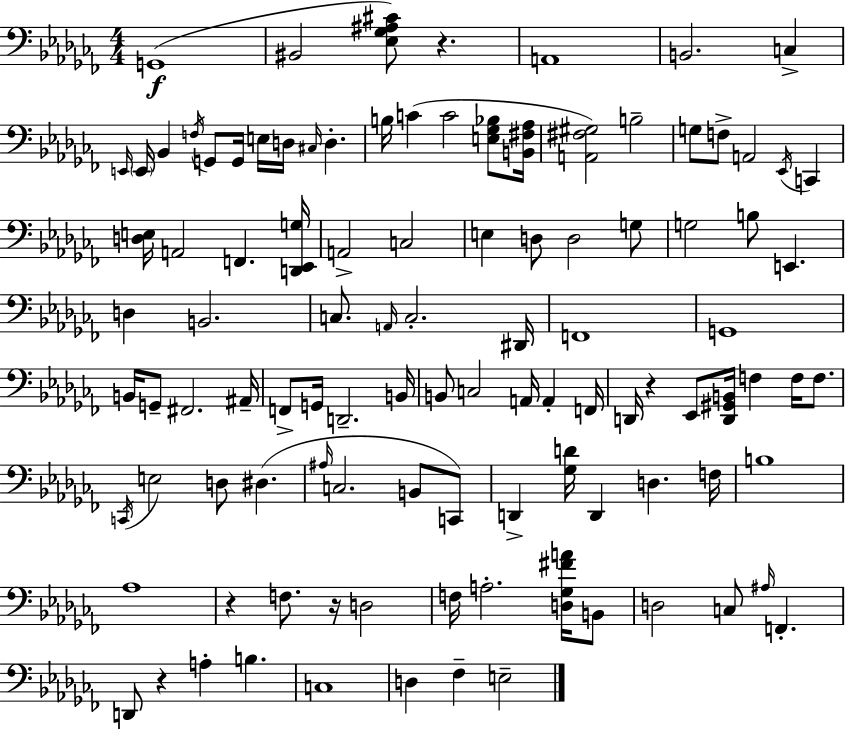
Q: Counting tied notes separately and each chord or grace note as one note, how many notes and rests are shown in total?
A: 105